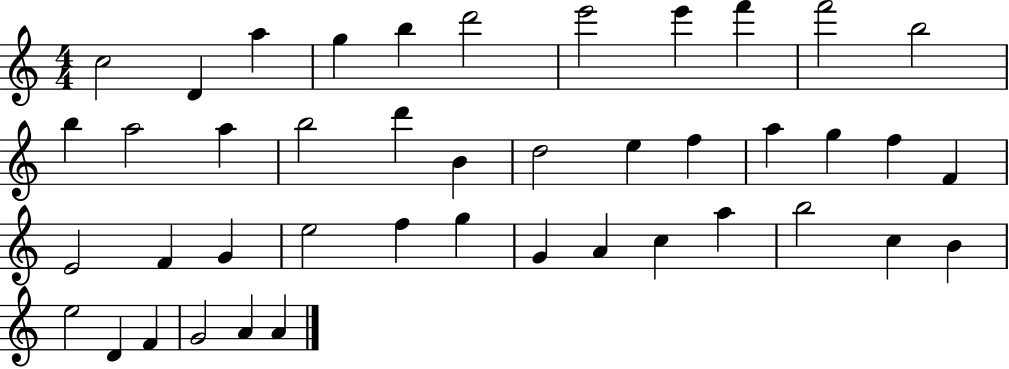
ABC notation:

X:1
T:
M:4/4
L:1/8
K:C
c4 D2 a2 | g2 b2 d'4 | e'4 e'2 f'2 | f'4 b4 |
b2 a4 a2 | b4 d'2 B2 | d4 e2 f2 | a2 g2 f2 F2 |
E4 F2 G2 | e4 f2 g2 | G2 A2 c2 a2 | b4 c2 B2 |
e4 D2 F2 | G4 A2 A2 |]